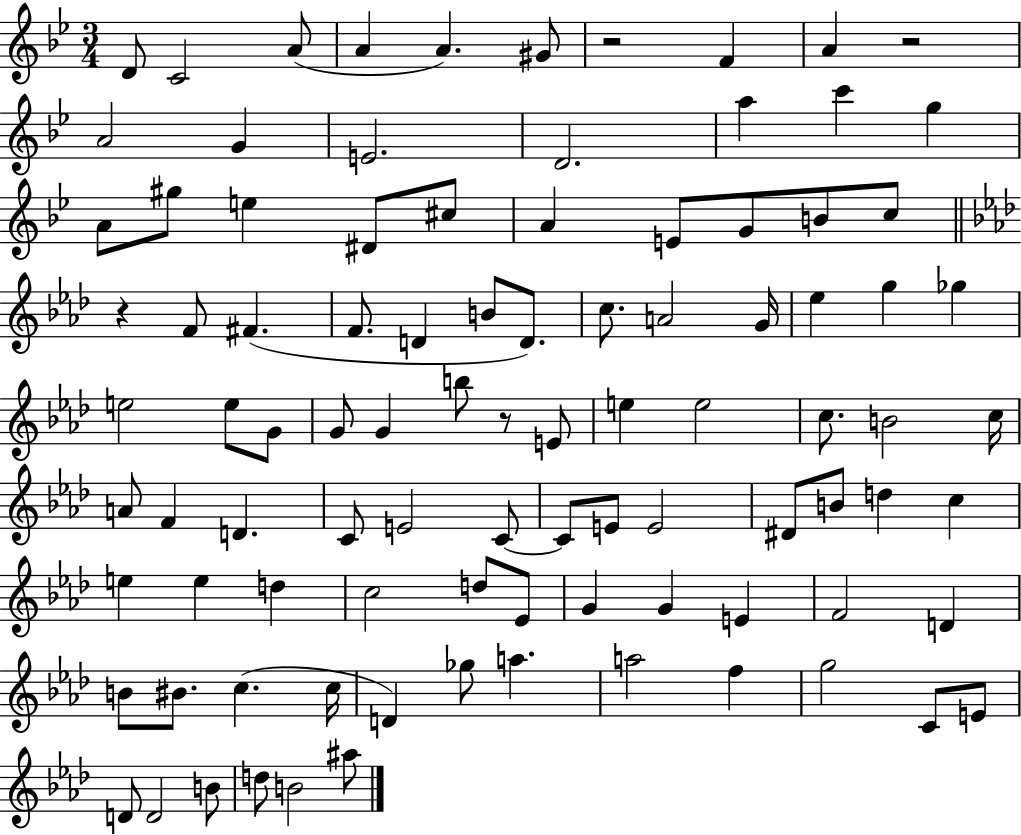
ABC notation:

X:1
T:
M:3/4
L:1/8
K:Bb
D C4 (A | A2 A3) ^G | z4 F2 | A2 z4 |
A4 G2 | =E6 | D6 | a2 c'2 g2 |
A ^g =e2 ^D ^c | A2 =E G =B c ||
K:Ab
z2 F (^F3 | F3/2 =D2 =B =D3/2) | c3/2 =A4 G/2 | e2 g2 _g2 |
=e4 =e G | G G2 =b z =E | =e2 =e4 | c3/2 =B4 c/2 |
=A F2 =D3 | C =E4 C- | C =E =E4 | ^D =B =d2 c2 |
=e2 =e2 =d2 | c4 =d E | G2 G2 =E2 | F4 =D2 |
=B ^B3/2 (c3 c/2 | =D2) _g =a3 | =a4 f2 | g4 C =E |
=D =D4 =B | =d =B4 ^a |]